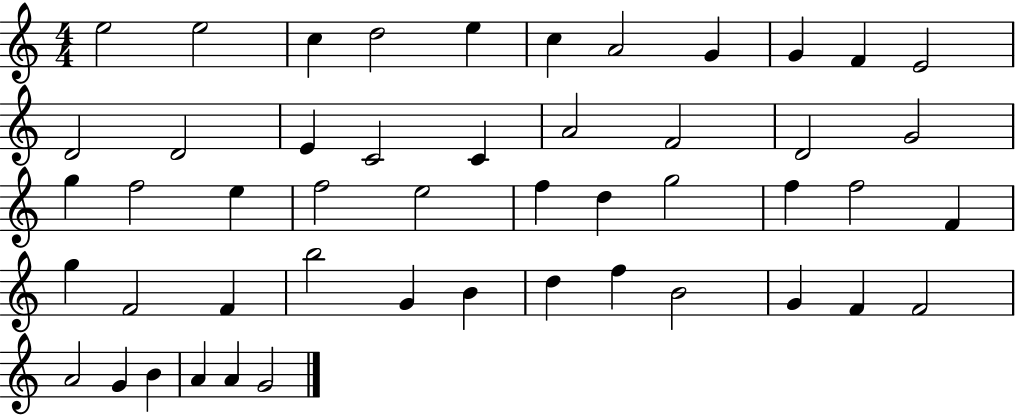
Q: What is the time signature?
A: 4/4